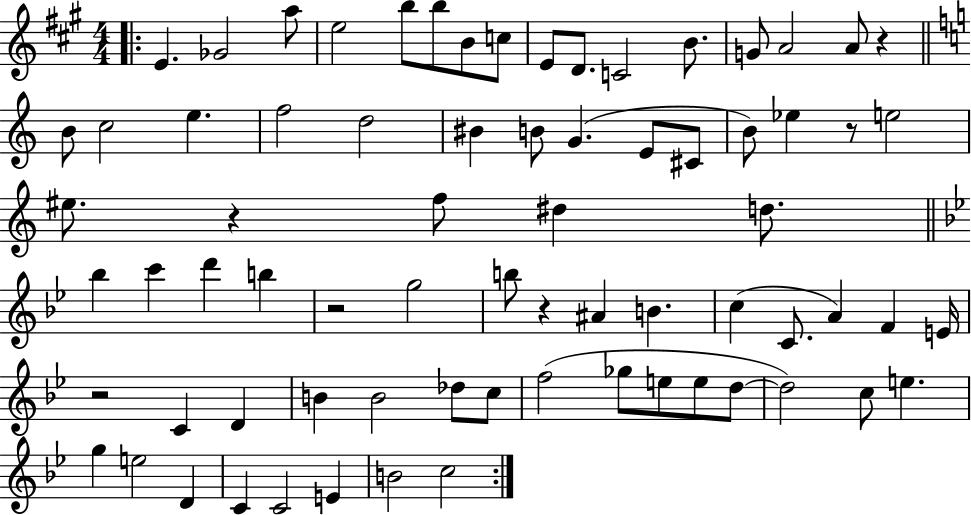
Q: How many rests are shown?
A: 6